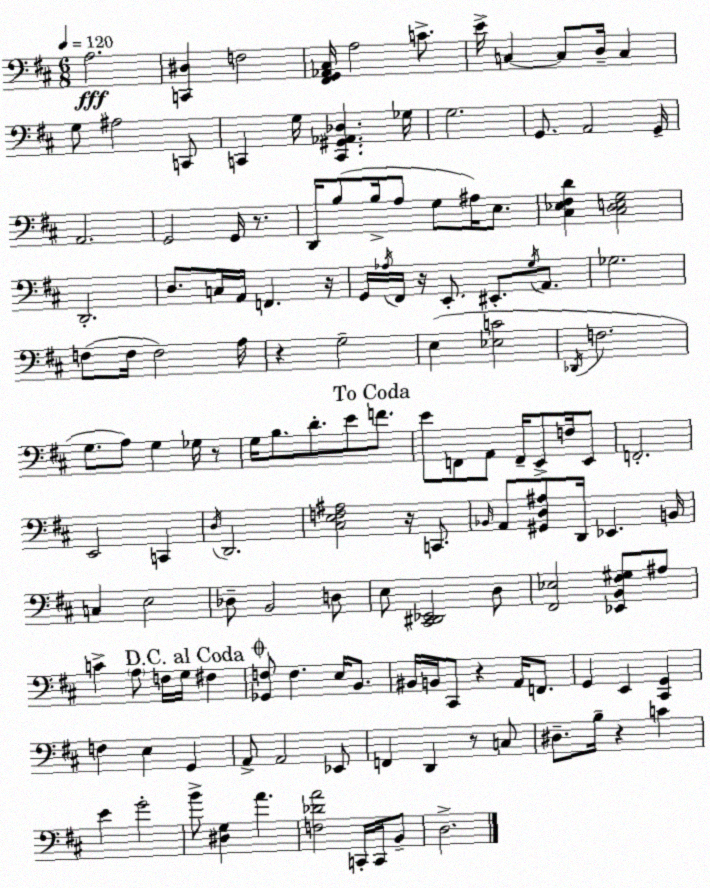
X:1
T:
M:6/8
L:1/8
Q:1/4=120
K:D clef=bass
!fff!A,6 | [=C,,^D,]2 =F,4 | [F,,G,,_A,,C,]/2 =A,4 !accent!=C3/2 | !accent!E/2 =C,2- =C, !tenuto!D,/2 =C,2 |
G, ^A,4 =C,, | =C,,2 G,/2 [=C,,^G,,_A,,_D,]3 _G,/2 | G,6 | G,,3/2 A,,4 !tenuto!G,,/2 |
A,,6 | G,,4 G,,/2 z3/2 | D,,/2 (B, !accent!B,/2 A, G, ^A,/2) E,3/2 | [C,_E,F,D]2 [C,D,=E,G,]4 |
.D,,6 | D,3/2 =C,/2 A,,/2 =F,,3 z/2 | G,,/2 {/_A,/2} F,,/2 z/2 .E,,3/2 .^E,,3/2 {/G,/2} =A,,3/2 | _G,6 |
(=F, =F,/2 =F,4) A,/2 | z2 !tenuto!G,4 | (E,2 [_E,=C]4 | {/_D,,/2} =F,6 |
G,3/2 A,) G,2 _G,/2 z | G,/2 B,3/2 .D3/2 E =F3/2 "^To Coda"| E =F,, A,, !tenuto!=F,,/2 !accent!E,, =F,/2 E,, | .=F,,6 |
E,,4 =C,,2 | {/D,/2} D,,6 | [C,E,=F,^A,]4 z/2 =C,,3/2 | {_B,,/2} A,, [^G,,D,^A,] D,,/2 _E,,3 =B,,/2 |
=C,2 E,4 | !tenuto!_D, B,,4 =D, | E, [C,,^D,,_E,,]4 =D, | [F,,_E,]4 [_E,,B,,F,^G,] ^A, |
!accent!=C2 A, =F,/2 G,/2 ^F,2 "^D.C. al Coda"| !coda![_G,,=F,] =F,3 E,/2 B,,3/2 | ^B,,/2 =B,,/2 C,, z2 A,,/2 =F,,3/2 | G,,2 E,,2 [C,,G,,]2 |
=F,2 E,2 G,,2 | !accent!A,, A,,4 _E,, | =F,,2 D,,2 z =C, | !tenuto!^D,3/2 !tenuto!B,/2 z2 =C2 |
E2 .G4 | !accent!B [^D,G,]2 A3 | [=F,_DA]4 .=C,,/2 =C,,/2 !tenuto!B,, | !accent!D,6 |]